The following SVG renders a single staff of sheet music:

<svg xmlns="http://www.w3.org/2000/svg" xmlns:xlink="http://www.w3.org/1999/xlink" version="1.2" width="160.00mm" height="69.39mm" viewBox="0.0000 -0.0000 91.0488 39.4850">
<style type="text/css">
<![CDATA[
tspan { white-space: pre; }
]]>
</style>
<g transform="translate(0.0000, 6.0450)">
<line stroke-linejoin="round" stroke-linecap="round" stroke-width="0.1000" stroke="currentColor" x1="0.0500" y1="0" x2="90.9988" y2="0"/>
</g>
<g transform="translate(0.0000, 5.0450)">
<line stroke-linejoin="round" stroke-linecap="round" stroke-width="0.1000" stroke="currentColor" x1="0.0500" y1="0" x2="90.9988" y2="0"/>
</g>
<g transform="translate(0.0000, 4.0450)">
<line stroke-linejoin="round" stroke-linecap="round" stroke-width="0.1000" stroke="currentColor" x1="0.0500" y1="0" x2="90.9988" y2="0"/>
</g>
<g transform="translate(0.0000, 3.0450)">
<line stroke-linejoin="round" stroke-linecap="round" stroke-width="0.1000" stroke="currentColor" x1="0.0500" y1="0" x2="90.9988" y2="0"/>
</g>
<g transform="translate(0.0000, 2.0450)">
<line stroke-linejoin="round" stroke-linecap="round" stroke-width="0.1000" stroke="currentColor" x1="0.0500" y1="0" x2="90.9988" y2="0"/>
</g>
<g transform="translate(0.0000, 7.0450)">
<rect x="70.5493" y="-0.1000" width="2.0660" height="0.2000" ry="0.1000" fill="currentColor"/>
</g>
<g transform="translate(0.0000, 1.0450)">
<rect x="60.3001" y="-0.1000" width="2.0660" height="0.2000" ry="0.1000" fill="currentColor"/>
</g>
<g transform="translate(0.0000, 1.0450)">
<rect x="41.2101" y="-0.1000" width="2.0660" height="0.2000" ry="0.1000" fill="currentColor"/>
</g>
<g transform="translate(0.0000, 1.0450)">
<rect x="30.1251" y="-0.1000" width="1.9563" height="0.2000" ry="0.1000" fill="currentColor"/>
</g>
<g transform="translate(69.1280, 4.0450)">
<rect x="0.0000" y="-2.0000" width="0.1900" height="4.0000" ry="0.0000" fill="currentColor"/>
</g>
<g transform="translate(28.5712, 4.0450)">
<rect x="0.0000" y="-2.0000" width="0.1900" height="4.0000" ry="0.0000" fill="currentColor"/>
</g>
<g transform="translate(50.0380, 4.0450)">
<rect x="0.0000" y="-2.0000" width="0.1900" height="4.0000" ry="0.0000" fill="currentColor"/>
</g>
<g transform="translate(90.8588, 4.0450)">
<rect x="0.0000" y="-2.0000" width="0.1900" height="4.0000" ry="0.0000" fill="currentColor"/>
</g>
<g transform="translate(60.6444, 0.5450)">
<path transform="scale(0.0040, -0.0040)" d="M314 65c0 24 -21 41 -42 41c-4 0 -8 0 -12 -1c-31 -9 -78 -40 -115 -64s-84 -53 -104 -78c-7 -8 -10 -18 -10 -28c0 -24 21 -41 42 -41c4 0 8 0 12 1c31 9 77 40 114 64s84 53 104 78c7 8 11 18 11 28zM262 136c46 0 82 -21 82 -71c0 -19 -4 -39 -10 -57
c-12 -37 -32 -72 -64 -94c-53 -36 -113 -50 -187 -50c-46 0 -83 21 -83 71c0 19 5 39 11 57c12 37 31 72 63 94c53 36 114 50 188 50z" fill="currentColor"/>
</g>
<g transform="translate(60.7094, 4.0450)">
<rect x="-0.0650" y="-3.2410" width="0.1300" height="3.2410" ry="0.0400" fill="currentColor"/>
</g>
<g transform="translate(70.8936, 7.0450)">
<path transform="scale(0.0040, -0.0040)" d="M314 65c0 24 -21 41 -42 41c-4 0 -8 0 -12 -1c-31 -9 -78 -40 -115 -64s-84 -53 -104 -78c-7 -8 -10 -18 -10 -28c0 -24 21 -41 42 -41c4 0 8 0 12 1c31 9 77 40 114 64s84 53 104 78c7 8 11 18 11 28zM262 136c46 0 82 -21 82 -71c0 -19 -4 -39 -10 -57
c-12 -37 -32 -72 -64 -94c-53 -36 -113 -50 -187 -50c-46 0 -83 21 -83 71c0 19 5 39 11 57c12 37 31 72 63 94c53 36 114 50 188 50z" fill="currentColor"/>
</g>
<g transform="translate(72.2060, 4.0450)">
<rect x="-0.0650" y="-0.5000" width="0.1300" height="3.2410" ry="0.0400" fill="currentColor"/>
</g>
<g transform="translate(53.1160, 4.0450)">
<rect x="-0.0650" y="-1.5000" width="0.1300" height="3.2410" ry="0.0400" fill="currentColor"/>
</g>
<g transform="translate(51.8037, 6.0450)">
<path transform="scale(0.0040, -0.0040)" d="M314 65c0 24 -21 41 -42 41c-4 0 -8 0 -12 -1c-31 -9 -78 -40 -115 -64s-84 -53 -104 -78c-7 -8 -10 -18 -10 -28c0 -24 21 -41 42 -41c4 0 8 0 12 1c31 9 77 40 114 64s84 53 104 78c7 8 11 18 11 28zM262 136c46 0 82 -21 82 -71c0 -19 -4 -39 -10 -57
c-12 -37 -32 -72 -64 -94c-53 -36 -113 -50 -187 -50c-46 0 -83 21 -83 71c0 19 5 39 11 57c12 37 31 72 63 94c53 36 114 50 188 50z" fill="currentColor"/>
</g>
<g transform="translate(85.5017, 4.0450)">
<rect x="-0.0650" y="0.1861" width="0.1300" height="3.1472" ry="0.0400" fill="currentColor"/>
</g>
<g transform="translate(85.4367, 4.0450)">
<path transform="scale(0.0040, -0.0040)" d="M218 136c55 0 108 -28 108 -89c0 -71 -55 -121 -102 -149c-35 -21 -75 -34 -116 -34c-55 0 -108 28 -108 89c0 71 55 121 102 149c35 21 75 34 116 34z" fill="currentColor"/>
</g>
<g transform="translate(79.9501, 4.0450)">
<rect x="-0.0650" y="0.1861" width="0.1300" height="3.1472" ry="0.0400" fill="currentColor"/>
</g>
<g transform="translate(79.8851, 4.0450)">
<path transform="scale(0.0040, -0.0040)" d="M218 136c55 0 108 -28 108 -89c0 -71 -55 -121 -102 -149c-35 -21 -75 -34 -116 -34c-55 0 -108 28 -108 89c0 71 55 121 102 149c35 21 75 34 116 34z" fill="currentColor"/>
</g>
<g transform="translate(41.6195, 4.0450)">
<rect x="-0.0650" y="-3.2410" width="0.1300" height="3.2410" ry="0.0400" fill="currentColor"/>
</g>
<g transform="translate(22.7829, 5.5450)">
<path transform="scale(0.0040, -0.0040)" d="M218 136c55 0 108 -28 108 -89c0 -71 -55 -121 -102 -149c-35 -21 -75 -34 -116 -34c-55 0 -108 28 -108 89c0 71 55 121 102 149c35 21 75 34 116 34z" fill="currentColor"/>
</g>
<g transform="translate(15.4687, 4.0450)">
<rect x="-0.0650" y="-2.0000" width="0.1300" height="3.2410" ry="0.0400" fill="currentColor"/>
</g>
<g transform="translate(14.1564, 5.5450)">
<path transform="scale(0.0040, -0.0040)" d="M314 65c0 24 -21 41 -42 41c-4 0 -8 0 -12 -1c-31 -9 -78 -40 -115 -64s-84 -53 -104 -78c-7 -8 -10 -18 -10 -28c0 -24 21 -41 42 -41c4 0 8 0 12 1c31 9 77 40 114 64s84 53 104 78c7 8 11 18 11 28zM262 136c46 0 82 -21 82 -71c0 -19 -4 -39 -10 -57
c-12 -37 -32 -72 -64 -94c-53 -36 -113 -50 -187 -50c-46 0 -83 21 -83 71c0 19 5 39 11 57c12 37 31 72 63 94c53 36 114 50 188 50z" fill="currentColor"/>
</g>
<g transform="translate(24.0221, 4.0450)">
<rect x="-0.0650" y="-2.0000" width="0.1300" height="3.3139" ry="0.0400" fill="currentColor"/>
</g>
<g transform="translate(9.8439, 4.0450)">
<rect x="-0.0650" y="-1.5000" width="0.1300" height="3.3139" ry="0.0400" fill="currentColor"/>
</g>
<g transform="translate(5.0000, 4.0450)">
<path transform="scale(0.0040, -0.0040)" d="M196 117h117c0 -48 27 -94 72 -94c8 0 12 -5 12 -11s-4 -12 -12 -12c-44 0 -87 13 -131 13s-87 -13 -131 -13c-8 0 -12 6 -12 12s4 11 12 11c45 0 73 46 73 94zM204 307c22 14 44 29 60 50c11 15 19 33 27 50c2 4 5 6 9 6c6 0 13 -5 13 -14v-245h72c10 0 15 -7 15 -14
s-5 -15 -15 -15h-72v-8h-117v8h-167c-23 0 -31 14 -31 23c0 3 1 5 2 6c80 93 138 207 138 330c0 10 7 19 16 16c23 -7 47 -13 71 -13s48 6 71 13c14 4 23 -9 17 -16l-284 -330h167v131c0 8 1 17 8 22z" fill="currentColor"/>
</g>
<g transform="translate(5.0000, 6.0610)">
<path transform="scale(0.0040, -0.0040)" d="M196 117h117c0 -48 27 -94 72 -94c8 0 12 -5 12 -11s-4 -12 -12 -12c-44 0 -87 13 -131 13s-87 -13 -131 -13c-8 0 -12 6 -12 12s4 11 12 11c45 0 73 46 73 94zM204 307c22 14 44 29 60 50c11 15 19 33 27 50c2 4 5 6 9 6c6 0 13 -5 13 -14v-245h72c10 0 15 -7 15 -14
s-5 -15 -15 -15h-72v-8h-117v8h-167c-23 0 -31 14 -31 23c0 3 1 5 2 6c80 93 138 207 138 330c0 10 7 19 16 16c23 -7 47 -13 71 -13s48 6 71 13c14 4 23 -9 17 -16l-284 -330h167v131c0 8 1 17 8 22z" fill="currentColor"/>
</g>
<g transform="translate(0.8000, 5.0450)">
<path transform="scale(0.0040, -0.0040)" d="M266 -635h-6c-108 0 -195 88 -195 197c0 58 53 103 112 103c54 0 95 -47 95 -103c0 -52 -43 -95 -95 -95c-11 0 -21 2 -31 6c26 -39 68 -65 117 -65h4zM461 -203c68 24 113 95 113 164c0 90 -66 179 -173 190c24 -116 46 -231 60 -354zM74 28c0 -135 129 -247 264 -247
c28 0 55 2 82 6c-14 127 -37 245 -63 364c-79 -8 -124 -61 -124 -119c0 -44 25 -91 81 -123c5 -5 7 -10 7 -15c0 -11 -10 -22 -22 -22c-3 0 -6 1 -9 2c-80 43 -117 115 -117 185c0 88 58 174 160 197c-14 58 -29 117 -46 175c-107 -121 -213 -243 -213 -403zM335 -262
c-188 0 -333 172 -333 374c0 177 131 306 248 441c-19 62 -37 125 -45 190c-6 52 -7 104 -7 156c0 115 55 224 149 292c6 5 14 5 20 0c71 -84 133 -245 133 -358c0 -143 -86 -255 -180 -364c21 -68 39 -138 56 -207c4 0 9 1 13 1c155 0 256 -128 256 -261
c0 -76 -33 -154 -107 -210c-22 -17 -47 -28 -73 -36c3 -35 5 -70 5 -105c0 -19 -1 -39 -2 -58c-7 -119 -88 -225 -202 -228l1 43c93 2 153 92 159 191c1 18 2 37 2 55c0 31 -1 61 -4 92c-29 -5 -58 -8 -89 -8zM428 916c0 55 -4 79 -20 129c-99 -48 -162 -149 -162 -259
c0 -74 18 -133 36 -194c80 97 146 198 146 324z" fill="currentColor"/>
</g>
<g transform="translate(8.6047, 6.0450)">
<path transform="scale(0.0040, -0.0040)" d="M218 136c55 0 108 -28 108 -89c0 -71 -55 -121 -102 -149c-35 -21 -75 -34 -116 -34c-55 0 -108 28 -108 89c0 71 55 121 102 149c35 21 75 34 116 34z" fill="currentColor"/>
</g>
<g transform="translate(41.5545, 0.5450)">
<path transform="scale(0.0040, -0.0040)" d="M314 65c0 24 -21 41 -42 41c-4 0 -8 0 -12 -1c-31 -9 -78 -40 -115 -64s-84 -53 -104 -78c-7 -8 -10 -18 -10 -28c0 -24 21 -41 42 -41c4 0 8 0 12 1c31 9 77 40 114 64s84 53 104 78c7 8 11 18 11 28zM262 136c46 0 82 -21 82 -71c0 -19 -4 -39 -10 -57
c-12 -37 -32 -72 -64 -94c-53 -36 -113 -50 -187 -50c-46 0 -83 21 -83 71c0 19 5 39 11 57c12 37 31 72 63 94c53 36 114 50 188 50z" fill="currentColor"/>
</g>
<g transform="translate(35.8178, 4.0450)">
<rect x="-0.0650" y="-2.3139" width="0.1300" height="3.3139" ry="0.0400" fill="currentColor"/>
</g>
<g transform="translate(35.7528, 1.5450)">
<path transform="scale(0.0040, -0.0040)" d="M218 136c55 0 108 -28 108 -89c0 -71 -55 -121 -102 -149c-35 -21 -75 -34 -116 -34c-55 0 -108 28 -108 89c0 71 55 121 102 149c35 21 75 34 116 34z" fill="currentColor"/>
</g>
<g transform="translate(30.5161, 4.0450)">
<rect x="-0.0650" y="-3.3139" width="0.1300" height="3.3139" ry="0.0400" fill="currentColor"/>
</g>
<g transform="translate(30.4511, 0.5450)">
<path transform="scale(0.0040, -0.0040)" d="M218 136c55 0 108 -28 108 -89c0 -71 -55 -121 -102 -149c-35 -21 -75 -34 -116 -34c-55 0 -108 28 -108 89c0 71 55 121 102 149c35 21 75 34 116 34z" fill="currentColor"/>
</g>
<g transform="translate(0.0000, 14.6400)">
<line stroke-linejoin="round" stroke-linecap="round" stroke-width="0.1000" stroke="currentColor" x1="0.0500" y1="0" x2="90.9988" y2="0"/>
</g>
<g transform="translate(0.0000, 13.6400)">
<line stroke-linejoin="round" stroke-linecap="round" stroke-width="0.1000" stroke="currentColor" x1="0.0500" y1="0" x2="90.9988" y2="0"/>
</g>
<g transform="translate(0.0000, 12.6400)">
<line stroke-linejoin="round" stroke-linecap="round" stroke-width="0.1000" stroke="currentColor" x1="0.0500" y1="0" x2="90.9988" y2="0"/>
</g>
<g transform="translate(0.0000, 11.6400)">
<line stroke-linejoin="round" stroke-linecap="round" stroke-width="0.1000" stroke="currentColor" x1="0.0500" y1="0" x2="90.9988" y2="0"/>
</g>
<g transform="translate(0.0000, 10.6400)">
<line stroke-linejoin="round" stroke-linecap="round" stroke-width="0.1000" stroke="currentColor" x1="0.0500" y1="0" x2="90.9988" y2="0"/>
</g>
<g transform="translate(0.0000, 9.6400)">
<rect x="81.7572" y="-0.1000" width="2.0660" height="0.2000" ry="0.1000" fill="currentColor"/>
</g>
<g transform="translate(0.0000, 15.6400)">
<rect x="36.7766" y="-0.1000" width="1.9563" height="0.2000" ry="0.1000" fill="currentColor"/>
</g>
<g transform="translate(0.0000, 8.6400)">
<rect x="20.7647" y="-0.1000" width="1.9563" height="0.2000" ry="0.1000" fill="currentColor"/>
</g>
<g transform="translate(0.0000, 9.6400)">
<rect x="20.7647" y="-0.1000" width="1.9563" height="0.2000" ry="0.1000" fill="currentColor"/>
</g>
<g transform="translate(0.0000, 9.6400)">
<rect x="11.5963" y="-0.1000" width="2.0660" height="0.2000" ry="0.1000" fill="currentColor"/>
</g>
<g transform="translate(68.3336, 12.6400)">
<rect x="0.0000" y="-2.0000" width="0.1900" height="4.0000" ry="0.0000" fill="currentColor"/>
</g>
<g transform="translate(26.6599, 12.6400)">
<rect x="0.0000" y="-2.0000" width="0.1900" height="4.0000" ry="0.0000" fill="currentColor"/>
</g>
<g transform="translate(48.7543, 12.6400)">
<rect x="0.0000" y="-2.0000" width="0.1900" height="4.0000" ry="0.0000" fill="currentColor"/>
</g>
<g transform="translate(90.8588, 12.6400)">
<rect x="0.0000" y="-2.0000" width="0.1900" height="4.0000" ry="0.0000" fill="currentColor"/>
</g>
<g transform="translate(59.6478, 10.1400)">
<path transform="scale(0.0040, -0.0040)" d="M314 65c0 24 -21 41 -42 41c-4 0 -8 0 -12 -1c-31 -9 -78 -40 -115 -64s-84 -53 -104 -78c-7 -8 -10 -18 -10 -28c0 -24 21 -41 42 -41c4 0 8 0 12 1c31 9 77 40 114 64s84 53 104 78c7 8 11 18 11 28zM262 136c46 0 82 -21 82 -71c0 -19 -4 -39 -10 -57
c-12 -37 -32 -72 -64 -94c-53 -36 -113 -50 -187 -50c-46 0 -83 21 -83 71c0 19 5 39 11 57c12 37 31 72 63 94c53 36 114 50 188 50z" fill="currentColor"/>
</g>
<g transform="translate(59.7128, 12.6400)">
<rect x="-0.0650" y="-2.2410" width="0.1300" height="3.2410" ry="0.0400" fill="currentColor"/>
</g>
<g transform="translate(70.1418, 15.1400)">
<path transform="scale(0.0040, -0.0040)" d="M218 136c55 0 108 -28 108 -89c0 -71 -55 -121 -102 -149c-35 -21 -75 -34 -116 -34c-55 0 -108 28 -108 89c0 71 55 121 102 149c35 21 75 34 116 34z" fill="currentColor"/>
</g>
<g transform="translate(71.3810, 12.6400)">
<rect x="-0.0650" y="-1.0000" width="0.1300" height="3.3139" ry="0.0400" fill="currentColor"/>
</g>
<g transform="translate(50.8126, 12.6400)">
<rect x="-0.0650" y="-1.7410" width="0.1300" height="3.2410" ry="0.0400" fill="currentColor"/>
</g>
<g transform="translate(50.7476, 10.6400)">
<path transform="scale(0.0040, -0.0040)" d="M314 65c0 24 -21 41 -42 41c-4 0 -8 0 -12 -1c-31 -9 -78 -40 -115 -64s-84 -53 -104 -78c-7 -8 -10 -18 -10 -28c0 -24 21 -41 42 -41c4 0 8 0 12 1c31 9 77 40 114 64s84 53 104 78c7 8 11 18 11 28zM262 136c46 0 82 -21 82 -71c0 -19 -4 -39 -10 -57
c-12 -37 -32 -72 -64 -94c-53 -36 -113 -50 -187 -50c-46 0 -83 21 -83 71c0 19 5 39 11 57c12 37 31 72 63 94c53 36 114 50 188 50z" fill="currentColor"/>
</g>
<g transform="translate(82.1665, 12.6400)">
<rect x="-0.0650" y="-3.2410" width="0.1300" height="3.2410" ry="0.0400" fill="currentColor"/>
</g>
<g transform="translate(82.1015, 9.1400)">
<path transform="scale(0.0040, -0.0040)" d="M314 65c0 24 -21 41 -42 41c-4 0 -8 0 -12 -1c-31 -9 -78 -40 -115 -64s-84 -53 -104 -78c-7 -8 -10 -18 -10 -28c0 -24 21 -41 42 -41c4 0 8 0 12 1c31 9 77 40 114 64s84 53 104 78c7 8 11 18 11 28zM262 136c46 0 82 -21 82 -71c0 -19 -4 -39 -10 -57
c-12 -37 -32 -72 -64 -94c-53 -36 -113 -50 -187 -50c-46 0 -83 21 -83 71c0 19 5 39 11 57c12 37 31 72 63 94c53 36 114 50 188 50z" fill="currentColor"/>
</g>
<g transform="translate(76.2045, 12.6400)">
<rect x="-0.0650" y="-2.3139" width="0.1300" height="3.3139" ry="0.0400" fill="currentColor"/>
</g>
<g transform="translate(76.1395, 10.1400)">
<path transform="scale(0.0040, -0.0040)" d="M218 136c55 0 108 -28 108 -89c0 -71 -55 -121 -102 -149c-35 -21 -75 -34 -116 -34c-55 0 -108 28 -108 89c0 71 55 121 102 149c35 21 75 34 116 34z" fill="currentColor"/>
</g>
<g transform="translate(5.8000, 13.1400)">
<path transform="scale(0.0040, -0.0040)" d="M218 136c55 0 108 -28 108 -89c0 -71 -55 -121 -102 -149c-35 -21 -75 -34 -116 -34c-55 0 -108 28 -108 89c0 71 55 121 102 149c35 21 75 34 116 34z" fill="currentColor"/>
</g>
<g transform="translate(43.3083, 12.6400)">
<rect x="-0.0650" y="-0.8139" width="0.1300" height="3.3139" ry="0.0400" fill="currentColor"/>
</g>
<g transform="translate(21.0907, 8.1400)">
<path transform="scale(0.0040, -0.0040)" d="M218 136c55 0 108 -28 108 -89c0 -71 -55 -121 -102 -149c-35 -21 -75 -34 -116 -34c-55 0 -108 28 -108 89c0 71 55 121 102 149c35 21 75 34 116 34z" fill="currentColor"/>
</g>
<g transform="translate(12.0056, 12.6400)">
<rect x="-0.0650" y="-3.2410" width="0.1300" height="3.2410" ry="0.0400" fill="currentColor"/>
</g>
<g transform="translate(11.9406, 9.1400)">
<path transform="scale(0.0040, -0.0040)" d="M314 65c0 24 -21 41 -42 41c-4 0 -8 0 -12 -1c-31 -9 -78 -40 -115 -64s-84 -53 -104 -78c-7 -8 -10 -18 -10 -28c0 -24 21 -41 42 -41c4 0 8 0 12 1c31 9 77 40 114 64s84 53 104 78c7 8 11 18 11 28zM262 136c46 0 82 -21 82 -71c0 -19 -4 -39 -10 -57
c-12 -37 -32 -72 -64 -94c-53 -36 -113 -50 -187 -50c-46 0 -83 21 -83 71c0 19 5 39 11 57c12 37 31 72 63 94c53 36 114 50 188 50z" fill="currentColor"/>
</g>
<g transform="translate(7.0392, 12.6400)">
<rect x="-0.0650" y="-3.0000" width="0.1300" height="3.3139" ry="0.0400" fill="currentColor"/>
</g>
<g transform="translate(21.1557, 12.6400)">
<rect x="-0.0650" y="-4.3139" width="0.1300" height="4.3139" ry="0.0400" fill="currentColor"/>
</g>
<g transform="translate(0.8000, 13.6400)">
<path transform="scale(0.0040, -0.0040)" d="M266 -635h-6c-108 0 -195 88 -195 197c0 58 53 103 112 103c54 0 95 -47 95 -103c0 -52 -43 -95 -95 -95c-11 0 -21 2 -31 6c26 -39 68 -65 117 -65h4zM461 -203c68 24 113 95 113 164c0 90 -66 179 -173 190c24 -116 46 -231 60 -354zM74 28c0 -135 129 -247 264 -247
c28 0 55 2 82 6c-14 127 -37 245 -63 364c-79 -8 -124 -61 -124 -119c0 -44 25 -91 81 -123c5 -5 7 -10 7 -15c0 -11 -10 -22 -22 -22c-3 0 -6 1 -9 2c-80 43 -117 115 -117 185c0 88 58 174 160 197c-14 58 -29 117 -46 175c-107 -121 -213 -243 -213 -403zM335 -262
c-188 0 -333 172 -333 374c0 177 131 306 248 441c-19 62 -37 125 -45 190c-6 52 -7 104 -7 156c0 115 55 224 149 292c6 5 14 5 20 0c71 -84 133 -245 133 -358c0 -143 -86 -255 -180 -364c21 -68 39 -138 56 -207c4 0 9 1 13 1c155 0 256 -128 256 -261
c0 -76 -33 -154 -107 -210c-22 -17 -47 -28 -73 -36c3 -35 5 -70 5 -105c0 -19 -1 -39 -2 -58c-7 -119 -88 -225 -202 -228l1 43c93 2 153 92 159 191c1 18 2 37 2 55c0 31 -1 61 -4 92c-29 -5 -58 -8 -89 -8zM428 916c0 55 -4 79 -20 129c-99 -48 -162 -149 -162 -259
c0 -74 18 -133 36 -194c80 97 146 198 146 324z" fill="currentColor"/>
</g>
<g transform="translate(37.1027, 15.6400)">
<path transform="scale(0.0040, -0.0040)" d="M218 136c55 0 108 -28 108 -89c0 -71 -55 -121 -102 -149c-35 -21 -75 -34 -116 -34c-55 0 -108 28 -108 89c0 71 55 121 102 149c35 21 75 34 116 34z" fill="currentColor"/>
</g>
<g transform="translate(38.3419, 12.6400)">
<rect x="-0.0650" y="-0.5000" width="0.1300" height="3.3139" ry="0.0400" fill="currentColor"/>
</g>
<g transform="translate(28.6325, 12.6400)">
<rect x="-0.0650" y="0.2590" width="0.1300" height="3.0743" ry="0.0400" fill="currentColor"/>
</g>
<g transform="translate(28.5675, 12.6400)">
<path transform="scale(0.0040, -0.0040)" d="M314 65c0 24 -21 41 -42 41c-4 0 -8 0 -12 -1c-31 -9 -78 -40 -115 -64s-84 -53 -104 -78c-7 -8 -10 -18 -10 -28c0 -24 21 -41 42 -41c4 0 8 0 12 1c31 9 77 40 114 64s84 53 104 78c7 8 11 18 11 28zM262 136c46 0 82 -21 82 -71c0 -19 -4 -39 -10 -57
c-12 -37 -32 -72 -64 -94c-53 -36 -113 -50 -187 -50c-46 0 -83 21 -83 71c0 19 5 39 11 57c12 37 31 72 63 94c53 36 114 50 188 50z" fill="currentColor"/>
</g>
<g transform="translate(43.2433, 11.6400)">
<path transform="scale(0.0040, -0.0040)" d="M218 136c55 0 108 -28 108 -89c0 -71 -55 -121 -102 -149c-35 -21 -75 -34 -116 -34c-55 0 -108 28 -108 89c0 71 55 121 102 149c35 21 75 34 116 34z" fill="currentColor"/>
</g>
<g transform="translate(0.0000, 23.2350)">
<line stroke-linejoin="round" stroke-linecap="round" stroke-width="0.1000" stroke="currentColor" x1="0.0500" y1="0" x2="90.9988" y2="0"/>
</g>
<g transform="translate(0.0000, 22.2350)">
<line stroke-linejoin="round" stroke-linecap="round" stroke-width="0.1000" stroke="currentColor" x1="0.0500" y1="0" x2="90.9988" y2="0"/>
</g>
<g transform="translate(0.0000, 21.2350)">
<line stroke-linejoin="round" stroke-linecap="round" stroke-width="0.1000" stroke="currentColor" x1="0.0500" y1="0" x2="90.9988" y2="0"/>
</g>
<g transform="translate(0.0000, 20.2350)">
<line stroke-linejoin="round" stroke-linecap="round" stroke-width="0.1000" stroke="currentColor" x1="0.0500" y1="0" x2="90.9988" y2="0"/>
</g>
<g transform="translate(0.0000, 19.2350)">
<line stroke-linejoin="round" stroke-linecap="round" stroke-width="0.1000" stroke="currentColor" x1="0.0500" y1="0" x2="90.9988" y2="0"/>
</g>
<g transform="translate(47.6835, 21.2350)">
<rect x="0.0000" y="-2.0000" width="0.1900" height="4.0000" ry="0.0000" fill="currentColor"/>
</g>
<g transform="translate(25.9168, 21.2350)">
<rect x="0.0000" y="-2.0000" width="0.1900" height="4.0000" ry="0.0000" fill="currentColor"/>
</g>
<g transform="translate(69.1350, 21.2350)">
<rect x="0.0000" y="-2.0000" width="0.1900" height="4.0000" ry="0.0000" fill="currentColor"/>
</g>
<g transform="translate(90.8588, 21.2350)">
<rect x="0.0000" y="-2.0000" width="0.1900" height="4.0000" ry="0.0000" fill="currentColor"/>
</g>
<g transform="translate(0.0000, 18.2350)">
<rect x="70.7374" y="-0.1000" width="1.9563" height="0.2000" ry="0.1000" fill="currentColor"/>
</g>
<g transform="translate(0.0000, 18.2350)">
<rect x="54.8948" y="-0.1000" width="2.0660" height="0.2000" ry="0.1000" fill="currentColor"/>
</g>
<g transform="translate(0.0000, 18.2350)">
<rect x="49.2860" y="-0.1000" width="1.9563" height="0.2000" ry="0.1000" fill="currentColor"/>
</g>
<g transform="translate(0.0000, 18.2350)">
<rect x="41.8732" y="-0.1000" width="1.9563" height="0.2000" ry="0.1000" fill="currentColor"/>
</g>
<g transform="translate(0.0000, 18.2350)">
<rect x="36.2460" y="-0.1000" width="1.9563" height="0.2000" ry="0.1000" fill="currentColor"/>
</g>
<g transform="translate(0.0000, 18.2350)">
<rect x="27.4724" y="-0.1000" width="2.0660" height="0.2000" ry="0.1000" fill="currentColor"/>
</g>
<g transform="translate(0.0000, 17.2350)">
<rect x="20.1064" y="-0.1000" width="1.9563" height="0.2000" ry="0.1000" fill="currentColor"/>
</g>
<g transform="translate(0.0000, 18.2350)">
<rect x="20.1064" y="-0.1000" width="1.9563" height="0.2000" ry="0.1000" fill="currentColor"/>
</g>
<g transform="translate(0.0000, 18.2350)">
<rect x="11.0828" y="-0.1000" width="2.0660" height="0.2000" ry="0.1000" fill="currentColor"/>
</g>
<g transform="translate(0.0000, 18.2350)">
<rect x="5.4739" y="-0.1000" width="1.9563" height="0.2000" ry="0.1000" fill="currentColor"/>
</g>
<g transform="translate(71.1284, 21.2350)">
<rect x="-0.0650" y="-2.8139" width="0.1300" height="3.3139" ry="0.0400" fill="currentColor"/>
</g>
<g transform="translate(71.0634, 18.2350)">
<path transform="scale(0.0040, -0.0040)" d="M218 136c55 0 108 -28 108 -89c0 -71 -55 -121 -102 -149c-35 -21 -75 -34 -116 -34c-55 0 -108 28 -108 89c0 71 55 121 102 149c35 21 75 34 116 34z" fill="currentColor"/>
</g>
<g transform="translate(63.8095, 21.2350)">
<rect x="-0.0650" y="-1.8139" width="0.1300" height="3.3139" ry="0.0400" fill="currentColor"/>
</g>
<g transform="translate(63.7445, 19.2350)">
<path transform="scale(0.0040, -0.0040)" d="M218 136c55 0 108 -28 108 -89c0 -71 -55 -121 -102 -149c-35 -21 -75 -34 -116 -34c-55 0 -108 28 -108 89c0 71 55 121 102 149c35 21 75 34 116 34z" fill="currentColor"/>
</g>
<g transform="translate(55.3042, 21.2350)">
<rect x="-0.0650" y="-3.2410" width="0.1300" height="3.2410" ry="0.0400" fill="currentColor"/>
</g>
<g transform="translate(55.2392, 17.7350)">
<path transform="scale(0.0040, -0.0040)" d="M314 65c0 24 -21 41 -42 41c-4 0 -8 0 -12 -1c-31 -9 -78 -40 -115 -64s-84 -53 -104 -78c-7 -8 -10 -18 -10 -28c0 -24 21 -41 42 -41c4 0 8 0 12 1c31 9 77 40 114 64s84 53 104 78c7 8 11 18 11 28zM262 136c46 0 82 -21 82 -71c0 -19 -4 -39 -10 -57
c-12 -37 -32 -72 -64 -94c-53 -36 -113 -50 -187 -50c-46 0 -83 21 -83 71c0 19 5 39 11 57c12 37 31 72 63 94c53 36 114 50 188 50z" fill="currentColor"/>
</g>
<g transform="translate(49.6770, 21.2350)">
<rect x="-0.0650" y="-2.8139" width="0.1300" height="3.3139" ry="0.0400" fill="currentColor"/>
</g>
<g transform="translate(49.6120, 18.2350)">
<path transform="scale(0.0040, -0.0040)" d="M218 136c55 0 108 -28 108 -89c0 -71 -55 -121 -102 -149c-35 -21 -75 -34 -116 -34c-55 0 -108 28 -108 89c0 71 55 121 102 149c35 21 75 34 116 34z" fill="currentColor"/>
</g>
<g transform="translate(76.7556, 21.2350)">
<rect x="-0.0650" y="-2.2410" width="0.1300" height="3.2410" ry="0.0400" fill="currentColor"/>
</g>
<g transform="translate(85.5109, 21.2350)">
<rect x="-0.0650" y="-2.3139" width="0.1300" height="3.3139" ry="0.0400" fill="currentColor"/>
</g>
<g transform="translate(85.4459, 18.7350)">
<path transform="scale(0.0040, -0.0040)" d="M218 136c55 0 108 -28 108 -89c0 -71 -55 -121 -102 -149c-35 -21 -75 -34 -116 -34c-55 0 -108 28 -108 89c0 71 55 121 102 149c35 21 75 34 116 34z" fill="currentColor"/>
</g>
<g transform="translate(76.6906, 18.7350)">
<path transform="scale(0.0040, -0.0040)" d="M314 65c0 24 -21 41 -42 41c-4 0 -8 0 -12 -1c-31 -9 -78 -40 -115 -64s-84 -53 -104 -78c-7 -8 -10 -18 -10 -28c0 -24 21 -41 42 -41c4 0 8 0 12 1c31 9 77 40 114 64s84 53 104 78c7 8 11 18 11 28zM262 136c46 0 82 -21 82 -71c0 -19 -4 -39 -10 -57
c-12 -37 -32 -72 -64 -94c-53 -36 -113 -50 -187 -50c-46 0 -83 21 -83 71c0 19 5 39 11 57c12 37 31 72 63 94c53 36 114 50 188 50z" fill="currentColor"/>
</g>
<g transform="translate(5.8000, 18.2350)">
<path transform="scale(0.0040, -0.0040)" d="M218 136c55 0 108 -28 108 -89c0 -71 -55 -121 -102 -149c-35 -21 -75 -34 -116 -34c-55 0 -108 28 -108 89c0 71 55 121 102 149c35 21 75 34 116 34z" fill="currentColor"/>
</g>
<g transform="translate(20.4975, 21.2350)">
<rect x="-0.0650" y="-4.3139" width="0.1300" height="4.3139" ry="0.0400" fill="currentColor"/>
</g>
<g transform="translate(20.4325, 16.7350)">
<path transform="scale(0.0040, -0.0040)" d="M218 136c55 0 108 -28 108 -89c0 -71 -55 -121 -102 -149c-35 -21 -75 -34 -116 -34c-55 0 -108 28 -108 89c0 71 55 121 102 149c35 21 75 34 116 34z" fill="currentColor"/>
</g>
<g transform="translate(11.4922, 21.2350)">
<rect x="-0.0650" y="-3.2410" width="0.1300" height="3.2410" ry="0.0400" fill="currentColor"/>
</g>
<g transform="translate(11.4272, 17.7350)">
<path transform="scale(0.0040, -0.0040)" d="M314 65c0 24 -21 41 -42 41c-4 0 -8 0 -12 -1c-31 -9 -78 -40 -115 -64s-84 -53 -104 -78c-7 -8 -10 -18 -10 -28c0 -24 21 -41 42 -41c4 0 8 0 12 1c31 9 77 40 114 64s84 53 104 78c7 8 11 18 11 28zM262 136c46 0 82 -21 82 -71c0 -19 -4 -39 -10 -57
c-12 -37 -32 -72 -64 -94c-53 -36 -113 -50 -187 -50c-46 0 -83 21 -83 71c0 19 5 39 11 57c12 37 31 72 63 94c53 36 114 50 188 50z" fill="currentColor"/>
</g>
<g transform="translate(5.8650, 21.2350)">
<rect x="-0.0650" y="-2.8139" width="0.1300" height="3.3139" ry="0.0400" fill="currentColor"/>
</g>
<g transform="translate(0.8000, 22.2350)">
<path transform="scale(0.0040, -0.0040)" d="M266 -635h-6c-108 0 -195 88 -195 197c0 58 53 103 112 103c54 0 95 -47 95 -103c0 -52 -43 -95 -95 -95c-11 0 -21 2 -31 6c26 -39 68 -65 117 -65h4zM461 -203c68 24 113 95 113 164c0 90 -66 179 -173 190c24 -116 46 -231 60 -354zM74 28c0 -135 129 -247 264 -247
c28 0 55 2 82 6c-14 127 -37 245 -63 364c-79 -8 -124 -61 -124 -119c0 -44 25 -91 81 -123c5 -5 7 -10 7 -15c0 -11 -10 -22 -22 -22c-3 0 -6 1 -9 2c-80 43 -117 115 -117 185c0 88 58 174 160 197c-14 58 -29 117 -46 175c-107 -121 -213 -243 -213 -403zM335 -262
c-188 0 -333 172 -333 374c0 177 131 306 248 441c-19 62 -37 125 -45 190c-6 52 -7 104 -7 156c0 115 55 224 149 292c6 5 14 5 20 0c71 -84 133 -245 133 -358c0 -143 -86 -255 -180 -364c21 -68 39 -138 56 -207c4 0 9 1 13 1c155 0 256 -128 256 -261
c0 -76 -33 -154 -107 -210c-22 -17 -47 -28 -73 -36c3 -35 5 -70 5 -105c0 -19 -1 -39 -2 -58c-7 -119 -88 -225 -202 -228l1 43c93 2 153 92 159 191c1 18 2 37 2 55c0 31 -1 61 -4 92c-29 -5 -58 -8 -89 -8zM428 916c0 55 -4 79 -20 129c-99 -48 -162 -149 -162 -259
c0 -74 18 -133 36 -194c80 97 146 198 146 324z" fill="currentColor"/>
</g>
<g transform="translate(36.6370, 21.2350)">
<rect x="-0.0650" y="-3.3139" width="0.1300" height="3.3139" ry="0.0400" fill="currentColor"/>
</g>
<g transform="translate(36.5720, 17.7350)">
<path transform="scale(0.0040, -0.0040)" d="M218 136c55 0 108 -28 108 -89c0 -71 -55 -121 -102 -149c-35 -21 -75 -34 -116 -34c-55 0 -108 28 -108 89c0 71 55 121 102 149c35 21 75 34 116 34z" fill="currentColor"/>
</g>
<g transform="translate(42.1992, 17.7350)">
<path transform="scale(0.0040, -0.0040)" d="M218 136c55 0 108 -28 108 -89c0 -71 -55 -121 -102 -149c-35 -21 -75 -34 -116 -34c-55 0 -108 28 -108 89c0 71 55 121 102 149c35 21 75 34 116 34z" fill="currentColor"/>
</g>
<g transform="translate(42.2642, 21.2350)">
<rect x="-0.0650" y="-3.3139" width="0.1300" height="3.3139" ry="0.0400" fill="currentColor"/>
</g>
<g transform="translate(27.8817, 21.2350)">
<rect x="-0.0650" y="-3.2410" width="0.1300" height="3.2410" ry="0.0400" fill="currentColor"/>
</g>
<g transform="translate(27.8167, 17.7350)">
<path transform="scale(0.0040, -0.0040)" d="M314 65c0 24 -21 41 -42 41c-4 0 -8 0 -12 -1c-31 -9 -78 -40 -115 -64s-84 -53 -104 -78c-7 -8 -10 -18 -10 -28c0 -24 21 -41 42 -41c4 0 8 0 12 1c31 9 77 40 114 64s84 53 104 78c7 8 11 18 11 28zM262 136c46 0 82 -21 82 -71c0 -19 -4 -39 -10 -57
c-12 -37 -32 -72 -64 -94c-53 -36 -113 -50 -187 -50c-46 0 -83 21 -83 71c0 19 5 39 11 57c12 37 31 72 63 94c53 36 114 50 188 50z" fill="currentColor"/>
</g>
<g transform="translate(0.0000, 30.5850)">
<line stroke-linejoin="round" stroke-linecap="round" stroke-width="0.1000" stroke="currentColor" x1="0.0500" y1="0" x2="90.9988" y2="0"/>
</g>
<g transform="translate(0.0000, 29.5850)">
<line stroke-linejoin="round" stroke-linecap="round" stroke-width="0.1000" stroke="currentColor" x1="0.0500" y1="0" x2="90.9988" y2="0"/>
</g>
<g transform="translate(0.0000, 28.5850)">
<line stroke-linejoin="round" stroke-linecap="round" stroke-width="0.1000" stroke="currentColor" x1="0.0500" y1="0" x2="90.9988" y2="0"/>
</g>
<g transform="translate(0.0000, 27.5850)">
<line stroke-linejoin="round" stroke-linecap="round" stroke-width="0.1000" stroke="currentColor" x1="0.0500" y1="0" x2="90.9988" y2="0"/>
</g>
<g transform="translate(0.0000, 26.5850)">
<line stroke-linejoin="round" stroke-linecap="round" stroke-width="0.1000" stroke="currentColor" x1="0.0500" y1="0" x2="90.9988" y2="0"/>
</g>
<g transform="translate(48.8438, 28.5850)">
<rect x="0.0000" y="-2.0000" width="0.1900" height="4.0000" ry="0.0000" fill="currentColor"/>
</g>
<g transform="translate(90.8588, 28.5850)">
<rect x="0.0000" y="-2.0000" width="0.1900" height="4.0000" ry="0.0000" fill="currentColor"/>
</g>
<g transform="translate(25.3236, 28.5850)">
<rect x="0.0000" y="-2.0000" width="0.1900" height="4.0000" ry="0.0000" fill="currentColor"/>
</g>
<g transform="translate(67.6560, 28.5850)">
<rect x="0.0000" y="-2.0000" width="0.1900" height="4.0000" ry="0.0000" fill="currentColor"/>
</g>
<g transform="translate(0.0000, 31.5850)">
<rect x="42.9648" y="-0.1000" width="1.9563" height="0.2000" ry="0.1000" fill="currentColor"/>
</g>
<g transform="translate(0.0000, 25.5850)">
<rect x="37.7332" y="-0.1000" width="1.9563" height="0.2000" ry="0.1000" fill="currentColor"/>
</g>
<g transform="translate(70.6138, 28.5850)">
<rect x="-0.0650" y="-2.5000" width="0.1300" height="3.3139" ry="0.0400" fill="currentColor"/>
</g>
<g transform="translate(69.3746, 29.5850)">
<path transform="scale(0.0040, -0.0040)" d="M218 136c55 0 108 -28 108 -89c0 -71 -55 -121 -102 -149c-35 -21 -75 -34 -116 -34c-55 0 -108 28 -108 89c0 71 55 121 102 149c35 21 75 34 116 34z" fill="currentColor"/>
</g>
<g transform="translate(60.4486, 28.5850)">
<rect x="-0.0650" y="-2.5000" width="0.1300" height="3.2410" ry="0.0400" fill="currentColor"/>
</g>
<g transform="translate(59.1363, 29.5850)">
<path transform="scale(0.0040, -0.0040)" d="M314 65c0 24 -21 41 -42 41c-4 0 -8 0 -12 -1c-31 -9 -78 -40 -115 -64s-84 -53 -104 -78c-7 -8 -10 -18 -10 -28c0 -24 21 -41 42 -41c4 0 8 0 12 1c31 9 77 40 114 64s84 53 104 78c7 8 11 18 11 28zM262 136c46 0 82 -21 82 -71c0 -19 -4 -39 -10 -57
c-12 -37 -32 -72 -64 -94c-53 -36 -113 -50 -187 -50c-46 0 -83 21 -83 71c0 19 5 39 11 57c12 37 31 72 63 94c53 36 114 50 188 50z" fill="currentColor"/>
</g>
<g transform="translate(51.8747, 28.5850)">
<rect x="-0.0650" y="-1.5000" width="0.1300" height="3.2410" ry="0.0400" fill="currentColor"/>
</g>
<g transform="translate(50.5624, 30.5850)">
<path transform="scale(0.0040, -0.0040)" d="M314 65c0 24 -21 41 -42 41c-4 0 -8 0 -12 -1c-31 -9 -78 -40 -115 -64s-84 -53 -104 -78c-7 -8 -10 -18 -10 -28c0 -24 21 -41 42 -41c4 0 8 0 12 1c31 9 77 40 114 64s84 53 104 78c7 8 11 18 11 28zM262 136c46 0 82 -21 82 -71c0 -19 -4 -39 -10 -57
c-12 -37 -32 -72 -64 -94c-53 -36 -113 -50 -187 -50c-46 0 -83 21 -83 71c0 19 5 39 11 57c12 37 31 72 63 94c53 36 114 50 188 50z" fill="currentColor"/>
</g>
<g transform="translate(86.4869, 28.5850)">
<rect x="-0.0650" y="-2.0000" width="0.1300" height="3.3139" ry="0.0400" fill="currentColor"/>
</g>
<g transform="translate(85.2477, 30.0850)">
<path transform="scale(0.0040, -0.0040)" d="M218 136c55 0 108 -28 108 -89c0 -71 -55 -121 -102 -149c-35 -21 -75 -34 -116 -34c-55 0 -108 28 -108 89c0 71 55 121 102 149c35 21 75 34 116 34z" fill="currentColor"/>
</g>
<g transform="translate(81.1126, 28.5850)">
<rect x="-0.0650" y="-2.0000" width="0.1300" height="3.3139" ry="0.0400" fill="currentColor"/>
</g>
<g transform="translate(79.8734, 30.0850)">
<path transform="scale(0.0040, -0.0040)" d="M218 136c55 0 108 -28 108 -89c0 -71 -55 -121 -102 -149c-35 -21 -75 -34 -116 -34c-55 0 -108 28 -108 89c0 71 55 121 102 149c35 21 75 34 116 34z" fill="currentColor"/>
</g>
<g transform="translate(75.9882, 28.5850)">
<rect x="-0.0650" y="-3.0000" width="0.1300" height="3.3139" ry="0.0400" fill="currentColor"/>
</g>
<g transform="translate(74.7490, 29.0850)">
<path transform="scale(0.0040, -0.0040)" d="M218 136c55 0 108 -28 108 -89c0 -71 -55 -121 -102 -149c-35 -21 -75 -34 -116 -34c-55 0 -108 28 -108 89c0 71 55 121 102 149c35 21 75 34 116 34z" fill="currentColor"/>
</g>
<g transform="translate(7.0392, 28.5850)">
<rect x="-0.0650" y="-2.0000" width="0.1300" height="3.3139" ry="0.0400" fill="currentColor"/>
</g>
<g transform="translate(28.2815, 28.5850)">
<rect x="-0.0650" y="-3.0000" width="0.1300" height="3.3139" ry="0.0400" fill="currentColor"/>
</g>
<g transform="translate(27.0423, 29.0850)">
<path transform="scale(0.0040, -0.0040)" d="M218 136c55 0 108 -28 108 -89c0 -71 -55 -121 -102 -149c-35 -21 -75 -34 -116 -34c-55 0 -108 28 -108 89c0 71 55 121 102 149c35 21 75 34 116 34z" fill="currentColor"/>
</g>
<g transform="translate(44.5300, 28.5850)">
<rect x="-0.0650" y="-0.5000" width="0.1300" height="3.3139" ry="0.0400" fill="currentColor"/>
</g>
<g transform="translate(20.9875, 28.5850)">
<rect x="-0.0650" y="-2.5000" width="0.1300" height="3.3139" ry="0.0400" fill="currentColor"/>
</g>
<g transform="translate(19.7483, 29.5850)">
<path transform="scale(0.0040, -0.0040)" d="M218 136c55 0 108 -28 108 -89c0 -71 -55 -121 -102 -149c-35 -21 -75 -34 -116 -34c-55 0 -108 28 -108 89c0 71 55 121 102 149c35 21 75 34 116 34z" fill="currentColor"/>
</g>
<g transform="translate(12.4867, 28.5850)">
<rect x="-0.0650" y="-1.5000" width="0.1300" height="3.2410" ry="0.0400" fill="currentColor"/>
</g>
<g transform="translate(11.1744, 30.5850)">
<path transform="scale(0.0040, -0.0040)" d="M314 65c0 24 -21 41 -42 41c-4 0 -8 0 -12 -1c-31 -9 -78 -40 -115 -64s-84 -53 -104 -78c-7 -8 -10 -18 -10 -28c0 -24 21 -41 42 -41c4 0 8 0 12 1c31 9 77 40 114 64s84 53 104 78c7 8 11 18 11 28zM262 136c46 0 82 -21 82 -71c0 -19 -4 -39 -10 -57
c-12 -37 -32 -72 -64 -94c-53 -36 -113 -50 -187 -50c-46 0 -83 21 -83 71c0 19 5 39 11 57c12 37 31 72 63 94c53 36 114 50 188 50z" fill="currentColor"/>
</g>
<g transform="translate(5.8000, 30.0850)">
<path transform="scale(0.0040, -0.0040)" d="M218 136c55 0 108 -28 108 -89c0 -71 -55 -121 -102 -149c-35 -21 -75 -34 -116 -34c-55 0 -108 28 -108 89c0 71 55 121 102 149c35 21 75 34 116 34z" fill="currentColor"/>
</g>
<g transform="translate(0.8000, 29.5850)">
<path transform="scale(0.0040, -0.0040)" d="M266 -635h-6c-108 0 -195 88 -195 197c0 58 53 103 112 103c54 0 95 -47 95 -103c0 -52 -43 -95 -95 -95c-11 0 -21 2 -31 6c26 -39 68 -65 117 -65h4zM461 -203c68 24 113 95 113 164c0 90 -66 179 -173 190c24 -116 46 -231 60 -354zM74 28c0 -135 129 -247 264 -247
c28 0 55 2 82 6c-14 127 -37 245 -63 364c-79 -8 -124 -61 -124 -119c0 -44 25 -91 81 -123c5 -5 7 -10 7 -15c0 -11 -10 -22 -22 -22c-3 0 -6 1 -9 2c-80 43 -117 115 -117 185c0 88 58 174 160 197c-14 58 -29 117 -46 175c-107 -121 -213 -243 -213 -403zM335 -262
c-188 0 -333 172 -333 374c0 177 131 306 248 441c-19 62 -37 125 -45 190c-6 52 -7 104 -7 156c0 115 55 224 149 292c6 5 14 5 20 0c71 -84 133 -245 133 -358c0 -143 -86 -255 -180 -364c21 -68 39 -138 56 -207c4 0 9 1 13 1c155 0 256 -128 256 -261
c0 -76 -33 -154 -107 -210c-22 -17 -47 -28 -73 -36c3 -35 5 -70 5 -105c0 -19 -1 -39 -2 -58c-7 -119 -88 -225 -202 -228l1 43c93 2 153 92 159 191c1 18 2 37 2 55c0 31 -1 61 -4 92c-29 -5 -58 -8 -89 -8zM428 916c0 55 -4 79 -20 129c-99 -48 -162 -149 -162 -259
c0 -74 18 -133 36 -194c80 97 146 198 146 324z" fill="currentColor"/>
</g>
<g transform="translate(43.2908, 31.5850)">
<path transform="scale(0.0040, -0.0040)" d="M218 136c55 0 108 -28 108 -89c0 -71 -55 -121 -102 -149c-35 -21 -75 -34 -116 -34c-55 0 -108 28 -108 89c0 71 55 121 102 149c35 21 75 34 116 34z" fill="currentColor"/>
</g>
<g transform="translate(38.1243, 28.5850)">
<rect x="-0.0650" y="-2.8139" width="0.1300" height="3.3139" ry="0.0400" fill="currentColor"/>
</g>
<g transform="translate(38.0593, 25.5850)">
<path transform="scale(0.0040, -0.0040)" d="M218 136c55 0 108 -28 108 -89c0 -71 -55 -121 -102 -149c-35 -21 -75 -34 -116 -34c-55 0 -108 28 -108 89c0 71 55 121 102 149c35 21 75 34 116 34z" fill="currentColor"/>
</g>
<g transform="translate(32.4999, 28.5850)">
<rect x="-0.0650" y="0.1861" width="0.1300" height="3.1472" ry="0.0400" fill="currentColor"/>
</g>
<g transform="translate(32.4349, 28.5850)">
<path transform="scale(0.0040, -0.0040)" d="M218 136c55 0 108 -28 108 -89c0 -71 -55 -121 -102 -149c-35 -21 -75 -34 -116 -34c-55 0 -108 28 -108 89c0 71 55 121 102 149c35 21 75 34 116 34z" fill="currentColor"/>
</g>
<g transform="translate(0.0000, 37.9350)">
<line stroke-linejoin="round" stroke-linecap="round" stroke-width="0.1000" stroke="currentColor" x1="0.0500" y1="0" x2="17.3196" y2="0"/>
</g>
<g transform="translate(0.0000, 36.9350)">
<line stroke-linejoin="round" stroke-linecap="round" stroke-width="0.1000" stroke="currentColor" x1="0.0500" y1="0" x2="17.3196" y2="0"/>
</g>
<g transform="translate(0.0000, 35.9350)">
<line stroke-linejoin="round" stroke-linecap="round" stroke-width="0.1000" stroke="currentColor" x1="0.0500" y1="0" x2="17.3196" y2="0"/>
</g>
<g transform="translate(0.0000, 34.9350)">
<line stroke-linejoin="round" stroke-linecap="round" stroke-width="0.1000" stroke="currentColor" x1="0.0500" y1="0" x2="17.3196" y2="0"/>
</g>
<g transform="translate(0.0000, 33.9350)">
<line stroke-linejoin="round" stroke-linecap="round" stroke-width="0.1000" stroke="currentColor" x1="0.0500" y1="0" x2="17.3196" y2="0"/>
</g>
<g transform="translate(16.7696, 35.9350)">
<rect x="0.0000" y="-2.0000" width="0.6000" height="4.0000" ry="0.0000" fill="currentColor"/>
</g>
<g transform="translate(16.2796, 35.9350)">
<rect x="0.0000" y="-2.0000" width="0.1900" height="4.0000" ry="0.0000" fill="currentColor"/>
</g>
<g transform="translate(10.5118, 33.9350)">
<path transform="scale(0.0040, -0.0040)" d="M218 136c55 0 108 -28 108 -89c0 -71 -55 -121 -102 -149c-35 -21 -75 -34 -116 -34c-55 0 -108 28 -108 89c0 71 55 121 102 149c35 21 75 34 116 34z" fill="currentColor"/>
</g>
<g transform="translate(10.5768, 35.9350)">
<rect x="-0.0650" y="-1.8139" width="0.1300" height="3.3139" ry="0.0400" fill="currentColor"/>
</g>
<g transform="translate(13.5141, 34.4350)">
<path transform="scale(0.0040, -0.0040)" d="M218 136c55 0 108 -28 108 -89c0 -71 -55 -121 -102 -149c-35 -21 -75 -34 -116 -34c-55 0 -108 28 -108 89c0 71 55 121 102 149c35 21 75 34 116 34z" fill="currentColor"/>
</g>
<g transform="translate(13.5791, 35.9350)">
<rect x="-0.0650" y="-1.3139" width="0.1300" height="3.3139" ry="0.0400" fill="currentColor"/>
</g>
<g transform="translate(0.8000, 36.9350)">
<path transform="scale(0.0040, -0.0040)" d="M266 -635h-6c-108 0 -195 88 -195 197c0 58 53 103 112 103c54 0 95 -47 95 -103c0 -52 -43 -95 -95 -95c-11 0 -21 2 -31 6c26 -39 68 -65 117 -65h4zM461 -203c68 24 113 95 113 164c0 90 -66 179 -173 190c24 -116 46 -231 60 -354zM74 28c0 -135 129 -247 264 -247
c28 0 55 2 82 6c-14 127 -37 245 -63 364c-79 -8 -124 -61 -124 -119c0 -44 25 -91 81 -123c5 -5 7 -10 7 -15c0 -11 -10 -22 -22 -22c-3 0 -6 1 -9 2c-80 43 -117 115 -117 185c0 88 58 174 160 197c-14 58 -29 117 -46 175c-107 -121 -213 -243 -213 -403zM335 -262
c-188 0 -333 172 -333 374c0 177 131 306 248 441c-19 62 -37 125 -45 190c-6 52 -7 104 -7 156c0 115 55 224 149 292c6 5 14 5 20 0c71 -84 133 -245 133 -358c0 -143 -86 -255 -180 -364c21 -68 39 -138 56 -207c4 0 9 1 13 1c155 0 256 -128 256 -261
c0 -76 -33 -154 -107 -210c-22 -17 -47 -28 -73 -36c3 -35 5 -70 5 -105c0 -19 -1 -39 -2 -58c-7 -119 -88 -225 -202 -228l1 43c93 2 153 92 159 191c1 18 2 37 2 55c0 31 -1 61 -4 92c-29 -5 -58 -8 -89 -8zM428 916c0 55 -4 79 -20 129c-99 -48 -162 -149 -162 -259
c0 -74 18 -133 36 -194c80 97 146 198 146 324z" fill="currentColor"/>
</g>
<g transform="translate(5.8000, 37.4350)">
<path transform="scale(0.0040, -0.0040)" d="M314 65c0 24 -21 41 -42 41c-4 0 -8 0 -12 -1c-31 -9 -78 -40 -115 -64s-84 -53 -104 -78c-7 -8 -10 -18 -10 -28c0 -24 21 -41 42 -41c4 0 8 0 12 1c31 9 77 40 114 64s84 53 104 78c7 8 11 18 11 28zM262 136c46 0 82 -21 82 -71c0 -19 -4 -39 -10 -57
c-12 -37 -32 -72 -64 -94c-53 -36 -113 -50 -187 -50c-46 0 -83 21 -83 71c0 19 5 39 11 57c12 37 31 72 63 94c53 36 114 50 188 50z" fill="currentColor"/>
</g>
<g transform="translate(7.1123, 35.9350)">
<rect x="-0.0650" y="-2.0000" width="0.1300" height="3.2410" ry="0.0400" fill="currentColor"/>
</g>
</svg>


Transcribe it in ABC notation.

X:1
T:
M:4/4
L:1/8
K:C
E2 F4 F2 | b2 g2 b4 | E4 b4 | C4 B2 B2 |
A2 b4 d'2 | B4 C2 d2 | f4 g4 | D2 g2 b4 |
a2 b4 d'2 | b4 b2 b2 | a2 b4 f2 | a2 g4 g2 |
F2 E4 G2 | A2 B2 a2 C2 | E4 G4 | G2 A2 F2 F2 |
F4 f2 e2 |]